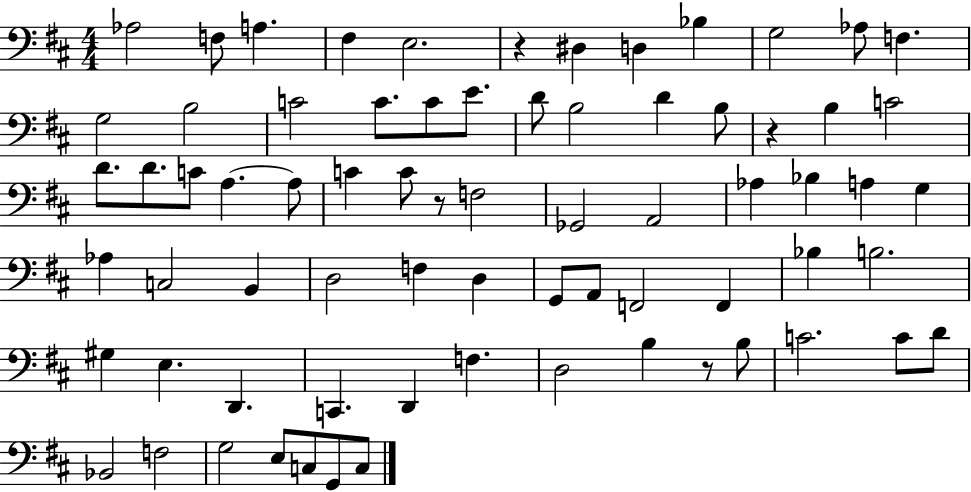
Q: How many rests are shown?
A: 4